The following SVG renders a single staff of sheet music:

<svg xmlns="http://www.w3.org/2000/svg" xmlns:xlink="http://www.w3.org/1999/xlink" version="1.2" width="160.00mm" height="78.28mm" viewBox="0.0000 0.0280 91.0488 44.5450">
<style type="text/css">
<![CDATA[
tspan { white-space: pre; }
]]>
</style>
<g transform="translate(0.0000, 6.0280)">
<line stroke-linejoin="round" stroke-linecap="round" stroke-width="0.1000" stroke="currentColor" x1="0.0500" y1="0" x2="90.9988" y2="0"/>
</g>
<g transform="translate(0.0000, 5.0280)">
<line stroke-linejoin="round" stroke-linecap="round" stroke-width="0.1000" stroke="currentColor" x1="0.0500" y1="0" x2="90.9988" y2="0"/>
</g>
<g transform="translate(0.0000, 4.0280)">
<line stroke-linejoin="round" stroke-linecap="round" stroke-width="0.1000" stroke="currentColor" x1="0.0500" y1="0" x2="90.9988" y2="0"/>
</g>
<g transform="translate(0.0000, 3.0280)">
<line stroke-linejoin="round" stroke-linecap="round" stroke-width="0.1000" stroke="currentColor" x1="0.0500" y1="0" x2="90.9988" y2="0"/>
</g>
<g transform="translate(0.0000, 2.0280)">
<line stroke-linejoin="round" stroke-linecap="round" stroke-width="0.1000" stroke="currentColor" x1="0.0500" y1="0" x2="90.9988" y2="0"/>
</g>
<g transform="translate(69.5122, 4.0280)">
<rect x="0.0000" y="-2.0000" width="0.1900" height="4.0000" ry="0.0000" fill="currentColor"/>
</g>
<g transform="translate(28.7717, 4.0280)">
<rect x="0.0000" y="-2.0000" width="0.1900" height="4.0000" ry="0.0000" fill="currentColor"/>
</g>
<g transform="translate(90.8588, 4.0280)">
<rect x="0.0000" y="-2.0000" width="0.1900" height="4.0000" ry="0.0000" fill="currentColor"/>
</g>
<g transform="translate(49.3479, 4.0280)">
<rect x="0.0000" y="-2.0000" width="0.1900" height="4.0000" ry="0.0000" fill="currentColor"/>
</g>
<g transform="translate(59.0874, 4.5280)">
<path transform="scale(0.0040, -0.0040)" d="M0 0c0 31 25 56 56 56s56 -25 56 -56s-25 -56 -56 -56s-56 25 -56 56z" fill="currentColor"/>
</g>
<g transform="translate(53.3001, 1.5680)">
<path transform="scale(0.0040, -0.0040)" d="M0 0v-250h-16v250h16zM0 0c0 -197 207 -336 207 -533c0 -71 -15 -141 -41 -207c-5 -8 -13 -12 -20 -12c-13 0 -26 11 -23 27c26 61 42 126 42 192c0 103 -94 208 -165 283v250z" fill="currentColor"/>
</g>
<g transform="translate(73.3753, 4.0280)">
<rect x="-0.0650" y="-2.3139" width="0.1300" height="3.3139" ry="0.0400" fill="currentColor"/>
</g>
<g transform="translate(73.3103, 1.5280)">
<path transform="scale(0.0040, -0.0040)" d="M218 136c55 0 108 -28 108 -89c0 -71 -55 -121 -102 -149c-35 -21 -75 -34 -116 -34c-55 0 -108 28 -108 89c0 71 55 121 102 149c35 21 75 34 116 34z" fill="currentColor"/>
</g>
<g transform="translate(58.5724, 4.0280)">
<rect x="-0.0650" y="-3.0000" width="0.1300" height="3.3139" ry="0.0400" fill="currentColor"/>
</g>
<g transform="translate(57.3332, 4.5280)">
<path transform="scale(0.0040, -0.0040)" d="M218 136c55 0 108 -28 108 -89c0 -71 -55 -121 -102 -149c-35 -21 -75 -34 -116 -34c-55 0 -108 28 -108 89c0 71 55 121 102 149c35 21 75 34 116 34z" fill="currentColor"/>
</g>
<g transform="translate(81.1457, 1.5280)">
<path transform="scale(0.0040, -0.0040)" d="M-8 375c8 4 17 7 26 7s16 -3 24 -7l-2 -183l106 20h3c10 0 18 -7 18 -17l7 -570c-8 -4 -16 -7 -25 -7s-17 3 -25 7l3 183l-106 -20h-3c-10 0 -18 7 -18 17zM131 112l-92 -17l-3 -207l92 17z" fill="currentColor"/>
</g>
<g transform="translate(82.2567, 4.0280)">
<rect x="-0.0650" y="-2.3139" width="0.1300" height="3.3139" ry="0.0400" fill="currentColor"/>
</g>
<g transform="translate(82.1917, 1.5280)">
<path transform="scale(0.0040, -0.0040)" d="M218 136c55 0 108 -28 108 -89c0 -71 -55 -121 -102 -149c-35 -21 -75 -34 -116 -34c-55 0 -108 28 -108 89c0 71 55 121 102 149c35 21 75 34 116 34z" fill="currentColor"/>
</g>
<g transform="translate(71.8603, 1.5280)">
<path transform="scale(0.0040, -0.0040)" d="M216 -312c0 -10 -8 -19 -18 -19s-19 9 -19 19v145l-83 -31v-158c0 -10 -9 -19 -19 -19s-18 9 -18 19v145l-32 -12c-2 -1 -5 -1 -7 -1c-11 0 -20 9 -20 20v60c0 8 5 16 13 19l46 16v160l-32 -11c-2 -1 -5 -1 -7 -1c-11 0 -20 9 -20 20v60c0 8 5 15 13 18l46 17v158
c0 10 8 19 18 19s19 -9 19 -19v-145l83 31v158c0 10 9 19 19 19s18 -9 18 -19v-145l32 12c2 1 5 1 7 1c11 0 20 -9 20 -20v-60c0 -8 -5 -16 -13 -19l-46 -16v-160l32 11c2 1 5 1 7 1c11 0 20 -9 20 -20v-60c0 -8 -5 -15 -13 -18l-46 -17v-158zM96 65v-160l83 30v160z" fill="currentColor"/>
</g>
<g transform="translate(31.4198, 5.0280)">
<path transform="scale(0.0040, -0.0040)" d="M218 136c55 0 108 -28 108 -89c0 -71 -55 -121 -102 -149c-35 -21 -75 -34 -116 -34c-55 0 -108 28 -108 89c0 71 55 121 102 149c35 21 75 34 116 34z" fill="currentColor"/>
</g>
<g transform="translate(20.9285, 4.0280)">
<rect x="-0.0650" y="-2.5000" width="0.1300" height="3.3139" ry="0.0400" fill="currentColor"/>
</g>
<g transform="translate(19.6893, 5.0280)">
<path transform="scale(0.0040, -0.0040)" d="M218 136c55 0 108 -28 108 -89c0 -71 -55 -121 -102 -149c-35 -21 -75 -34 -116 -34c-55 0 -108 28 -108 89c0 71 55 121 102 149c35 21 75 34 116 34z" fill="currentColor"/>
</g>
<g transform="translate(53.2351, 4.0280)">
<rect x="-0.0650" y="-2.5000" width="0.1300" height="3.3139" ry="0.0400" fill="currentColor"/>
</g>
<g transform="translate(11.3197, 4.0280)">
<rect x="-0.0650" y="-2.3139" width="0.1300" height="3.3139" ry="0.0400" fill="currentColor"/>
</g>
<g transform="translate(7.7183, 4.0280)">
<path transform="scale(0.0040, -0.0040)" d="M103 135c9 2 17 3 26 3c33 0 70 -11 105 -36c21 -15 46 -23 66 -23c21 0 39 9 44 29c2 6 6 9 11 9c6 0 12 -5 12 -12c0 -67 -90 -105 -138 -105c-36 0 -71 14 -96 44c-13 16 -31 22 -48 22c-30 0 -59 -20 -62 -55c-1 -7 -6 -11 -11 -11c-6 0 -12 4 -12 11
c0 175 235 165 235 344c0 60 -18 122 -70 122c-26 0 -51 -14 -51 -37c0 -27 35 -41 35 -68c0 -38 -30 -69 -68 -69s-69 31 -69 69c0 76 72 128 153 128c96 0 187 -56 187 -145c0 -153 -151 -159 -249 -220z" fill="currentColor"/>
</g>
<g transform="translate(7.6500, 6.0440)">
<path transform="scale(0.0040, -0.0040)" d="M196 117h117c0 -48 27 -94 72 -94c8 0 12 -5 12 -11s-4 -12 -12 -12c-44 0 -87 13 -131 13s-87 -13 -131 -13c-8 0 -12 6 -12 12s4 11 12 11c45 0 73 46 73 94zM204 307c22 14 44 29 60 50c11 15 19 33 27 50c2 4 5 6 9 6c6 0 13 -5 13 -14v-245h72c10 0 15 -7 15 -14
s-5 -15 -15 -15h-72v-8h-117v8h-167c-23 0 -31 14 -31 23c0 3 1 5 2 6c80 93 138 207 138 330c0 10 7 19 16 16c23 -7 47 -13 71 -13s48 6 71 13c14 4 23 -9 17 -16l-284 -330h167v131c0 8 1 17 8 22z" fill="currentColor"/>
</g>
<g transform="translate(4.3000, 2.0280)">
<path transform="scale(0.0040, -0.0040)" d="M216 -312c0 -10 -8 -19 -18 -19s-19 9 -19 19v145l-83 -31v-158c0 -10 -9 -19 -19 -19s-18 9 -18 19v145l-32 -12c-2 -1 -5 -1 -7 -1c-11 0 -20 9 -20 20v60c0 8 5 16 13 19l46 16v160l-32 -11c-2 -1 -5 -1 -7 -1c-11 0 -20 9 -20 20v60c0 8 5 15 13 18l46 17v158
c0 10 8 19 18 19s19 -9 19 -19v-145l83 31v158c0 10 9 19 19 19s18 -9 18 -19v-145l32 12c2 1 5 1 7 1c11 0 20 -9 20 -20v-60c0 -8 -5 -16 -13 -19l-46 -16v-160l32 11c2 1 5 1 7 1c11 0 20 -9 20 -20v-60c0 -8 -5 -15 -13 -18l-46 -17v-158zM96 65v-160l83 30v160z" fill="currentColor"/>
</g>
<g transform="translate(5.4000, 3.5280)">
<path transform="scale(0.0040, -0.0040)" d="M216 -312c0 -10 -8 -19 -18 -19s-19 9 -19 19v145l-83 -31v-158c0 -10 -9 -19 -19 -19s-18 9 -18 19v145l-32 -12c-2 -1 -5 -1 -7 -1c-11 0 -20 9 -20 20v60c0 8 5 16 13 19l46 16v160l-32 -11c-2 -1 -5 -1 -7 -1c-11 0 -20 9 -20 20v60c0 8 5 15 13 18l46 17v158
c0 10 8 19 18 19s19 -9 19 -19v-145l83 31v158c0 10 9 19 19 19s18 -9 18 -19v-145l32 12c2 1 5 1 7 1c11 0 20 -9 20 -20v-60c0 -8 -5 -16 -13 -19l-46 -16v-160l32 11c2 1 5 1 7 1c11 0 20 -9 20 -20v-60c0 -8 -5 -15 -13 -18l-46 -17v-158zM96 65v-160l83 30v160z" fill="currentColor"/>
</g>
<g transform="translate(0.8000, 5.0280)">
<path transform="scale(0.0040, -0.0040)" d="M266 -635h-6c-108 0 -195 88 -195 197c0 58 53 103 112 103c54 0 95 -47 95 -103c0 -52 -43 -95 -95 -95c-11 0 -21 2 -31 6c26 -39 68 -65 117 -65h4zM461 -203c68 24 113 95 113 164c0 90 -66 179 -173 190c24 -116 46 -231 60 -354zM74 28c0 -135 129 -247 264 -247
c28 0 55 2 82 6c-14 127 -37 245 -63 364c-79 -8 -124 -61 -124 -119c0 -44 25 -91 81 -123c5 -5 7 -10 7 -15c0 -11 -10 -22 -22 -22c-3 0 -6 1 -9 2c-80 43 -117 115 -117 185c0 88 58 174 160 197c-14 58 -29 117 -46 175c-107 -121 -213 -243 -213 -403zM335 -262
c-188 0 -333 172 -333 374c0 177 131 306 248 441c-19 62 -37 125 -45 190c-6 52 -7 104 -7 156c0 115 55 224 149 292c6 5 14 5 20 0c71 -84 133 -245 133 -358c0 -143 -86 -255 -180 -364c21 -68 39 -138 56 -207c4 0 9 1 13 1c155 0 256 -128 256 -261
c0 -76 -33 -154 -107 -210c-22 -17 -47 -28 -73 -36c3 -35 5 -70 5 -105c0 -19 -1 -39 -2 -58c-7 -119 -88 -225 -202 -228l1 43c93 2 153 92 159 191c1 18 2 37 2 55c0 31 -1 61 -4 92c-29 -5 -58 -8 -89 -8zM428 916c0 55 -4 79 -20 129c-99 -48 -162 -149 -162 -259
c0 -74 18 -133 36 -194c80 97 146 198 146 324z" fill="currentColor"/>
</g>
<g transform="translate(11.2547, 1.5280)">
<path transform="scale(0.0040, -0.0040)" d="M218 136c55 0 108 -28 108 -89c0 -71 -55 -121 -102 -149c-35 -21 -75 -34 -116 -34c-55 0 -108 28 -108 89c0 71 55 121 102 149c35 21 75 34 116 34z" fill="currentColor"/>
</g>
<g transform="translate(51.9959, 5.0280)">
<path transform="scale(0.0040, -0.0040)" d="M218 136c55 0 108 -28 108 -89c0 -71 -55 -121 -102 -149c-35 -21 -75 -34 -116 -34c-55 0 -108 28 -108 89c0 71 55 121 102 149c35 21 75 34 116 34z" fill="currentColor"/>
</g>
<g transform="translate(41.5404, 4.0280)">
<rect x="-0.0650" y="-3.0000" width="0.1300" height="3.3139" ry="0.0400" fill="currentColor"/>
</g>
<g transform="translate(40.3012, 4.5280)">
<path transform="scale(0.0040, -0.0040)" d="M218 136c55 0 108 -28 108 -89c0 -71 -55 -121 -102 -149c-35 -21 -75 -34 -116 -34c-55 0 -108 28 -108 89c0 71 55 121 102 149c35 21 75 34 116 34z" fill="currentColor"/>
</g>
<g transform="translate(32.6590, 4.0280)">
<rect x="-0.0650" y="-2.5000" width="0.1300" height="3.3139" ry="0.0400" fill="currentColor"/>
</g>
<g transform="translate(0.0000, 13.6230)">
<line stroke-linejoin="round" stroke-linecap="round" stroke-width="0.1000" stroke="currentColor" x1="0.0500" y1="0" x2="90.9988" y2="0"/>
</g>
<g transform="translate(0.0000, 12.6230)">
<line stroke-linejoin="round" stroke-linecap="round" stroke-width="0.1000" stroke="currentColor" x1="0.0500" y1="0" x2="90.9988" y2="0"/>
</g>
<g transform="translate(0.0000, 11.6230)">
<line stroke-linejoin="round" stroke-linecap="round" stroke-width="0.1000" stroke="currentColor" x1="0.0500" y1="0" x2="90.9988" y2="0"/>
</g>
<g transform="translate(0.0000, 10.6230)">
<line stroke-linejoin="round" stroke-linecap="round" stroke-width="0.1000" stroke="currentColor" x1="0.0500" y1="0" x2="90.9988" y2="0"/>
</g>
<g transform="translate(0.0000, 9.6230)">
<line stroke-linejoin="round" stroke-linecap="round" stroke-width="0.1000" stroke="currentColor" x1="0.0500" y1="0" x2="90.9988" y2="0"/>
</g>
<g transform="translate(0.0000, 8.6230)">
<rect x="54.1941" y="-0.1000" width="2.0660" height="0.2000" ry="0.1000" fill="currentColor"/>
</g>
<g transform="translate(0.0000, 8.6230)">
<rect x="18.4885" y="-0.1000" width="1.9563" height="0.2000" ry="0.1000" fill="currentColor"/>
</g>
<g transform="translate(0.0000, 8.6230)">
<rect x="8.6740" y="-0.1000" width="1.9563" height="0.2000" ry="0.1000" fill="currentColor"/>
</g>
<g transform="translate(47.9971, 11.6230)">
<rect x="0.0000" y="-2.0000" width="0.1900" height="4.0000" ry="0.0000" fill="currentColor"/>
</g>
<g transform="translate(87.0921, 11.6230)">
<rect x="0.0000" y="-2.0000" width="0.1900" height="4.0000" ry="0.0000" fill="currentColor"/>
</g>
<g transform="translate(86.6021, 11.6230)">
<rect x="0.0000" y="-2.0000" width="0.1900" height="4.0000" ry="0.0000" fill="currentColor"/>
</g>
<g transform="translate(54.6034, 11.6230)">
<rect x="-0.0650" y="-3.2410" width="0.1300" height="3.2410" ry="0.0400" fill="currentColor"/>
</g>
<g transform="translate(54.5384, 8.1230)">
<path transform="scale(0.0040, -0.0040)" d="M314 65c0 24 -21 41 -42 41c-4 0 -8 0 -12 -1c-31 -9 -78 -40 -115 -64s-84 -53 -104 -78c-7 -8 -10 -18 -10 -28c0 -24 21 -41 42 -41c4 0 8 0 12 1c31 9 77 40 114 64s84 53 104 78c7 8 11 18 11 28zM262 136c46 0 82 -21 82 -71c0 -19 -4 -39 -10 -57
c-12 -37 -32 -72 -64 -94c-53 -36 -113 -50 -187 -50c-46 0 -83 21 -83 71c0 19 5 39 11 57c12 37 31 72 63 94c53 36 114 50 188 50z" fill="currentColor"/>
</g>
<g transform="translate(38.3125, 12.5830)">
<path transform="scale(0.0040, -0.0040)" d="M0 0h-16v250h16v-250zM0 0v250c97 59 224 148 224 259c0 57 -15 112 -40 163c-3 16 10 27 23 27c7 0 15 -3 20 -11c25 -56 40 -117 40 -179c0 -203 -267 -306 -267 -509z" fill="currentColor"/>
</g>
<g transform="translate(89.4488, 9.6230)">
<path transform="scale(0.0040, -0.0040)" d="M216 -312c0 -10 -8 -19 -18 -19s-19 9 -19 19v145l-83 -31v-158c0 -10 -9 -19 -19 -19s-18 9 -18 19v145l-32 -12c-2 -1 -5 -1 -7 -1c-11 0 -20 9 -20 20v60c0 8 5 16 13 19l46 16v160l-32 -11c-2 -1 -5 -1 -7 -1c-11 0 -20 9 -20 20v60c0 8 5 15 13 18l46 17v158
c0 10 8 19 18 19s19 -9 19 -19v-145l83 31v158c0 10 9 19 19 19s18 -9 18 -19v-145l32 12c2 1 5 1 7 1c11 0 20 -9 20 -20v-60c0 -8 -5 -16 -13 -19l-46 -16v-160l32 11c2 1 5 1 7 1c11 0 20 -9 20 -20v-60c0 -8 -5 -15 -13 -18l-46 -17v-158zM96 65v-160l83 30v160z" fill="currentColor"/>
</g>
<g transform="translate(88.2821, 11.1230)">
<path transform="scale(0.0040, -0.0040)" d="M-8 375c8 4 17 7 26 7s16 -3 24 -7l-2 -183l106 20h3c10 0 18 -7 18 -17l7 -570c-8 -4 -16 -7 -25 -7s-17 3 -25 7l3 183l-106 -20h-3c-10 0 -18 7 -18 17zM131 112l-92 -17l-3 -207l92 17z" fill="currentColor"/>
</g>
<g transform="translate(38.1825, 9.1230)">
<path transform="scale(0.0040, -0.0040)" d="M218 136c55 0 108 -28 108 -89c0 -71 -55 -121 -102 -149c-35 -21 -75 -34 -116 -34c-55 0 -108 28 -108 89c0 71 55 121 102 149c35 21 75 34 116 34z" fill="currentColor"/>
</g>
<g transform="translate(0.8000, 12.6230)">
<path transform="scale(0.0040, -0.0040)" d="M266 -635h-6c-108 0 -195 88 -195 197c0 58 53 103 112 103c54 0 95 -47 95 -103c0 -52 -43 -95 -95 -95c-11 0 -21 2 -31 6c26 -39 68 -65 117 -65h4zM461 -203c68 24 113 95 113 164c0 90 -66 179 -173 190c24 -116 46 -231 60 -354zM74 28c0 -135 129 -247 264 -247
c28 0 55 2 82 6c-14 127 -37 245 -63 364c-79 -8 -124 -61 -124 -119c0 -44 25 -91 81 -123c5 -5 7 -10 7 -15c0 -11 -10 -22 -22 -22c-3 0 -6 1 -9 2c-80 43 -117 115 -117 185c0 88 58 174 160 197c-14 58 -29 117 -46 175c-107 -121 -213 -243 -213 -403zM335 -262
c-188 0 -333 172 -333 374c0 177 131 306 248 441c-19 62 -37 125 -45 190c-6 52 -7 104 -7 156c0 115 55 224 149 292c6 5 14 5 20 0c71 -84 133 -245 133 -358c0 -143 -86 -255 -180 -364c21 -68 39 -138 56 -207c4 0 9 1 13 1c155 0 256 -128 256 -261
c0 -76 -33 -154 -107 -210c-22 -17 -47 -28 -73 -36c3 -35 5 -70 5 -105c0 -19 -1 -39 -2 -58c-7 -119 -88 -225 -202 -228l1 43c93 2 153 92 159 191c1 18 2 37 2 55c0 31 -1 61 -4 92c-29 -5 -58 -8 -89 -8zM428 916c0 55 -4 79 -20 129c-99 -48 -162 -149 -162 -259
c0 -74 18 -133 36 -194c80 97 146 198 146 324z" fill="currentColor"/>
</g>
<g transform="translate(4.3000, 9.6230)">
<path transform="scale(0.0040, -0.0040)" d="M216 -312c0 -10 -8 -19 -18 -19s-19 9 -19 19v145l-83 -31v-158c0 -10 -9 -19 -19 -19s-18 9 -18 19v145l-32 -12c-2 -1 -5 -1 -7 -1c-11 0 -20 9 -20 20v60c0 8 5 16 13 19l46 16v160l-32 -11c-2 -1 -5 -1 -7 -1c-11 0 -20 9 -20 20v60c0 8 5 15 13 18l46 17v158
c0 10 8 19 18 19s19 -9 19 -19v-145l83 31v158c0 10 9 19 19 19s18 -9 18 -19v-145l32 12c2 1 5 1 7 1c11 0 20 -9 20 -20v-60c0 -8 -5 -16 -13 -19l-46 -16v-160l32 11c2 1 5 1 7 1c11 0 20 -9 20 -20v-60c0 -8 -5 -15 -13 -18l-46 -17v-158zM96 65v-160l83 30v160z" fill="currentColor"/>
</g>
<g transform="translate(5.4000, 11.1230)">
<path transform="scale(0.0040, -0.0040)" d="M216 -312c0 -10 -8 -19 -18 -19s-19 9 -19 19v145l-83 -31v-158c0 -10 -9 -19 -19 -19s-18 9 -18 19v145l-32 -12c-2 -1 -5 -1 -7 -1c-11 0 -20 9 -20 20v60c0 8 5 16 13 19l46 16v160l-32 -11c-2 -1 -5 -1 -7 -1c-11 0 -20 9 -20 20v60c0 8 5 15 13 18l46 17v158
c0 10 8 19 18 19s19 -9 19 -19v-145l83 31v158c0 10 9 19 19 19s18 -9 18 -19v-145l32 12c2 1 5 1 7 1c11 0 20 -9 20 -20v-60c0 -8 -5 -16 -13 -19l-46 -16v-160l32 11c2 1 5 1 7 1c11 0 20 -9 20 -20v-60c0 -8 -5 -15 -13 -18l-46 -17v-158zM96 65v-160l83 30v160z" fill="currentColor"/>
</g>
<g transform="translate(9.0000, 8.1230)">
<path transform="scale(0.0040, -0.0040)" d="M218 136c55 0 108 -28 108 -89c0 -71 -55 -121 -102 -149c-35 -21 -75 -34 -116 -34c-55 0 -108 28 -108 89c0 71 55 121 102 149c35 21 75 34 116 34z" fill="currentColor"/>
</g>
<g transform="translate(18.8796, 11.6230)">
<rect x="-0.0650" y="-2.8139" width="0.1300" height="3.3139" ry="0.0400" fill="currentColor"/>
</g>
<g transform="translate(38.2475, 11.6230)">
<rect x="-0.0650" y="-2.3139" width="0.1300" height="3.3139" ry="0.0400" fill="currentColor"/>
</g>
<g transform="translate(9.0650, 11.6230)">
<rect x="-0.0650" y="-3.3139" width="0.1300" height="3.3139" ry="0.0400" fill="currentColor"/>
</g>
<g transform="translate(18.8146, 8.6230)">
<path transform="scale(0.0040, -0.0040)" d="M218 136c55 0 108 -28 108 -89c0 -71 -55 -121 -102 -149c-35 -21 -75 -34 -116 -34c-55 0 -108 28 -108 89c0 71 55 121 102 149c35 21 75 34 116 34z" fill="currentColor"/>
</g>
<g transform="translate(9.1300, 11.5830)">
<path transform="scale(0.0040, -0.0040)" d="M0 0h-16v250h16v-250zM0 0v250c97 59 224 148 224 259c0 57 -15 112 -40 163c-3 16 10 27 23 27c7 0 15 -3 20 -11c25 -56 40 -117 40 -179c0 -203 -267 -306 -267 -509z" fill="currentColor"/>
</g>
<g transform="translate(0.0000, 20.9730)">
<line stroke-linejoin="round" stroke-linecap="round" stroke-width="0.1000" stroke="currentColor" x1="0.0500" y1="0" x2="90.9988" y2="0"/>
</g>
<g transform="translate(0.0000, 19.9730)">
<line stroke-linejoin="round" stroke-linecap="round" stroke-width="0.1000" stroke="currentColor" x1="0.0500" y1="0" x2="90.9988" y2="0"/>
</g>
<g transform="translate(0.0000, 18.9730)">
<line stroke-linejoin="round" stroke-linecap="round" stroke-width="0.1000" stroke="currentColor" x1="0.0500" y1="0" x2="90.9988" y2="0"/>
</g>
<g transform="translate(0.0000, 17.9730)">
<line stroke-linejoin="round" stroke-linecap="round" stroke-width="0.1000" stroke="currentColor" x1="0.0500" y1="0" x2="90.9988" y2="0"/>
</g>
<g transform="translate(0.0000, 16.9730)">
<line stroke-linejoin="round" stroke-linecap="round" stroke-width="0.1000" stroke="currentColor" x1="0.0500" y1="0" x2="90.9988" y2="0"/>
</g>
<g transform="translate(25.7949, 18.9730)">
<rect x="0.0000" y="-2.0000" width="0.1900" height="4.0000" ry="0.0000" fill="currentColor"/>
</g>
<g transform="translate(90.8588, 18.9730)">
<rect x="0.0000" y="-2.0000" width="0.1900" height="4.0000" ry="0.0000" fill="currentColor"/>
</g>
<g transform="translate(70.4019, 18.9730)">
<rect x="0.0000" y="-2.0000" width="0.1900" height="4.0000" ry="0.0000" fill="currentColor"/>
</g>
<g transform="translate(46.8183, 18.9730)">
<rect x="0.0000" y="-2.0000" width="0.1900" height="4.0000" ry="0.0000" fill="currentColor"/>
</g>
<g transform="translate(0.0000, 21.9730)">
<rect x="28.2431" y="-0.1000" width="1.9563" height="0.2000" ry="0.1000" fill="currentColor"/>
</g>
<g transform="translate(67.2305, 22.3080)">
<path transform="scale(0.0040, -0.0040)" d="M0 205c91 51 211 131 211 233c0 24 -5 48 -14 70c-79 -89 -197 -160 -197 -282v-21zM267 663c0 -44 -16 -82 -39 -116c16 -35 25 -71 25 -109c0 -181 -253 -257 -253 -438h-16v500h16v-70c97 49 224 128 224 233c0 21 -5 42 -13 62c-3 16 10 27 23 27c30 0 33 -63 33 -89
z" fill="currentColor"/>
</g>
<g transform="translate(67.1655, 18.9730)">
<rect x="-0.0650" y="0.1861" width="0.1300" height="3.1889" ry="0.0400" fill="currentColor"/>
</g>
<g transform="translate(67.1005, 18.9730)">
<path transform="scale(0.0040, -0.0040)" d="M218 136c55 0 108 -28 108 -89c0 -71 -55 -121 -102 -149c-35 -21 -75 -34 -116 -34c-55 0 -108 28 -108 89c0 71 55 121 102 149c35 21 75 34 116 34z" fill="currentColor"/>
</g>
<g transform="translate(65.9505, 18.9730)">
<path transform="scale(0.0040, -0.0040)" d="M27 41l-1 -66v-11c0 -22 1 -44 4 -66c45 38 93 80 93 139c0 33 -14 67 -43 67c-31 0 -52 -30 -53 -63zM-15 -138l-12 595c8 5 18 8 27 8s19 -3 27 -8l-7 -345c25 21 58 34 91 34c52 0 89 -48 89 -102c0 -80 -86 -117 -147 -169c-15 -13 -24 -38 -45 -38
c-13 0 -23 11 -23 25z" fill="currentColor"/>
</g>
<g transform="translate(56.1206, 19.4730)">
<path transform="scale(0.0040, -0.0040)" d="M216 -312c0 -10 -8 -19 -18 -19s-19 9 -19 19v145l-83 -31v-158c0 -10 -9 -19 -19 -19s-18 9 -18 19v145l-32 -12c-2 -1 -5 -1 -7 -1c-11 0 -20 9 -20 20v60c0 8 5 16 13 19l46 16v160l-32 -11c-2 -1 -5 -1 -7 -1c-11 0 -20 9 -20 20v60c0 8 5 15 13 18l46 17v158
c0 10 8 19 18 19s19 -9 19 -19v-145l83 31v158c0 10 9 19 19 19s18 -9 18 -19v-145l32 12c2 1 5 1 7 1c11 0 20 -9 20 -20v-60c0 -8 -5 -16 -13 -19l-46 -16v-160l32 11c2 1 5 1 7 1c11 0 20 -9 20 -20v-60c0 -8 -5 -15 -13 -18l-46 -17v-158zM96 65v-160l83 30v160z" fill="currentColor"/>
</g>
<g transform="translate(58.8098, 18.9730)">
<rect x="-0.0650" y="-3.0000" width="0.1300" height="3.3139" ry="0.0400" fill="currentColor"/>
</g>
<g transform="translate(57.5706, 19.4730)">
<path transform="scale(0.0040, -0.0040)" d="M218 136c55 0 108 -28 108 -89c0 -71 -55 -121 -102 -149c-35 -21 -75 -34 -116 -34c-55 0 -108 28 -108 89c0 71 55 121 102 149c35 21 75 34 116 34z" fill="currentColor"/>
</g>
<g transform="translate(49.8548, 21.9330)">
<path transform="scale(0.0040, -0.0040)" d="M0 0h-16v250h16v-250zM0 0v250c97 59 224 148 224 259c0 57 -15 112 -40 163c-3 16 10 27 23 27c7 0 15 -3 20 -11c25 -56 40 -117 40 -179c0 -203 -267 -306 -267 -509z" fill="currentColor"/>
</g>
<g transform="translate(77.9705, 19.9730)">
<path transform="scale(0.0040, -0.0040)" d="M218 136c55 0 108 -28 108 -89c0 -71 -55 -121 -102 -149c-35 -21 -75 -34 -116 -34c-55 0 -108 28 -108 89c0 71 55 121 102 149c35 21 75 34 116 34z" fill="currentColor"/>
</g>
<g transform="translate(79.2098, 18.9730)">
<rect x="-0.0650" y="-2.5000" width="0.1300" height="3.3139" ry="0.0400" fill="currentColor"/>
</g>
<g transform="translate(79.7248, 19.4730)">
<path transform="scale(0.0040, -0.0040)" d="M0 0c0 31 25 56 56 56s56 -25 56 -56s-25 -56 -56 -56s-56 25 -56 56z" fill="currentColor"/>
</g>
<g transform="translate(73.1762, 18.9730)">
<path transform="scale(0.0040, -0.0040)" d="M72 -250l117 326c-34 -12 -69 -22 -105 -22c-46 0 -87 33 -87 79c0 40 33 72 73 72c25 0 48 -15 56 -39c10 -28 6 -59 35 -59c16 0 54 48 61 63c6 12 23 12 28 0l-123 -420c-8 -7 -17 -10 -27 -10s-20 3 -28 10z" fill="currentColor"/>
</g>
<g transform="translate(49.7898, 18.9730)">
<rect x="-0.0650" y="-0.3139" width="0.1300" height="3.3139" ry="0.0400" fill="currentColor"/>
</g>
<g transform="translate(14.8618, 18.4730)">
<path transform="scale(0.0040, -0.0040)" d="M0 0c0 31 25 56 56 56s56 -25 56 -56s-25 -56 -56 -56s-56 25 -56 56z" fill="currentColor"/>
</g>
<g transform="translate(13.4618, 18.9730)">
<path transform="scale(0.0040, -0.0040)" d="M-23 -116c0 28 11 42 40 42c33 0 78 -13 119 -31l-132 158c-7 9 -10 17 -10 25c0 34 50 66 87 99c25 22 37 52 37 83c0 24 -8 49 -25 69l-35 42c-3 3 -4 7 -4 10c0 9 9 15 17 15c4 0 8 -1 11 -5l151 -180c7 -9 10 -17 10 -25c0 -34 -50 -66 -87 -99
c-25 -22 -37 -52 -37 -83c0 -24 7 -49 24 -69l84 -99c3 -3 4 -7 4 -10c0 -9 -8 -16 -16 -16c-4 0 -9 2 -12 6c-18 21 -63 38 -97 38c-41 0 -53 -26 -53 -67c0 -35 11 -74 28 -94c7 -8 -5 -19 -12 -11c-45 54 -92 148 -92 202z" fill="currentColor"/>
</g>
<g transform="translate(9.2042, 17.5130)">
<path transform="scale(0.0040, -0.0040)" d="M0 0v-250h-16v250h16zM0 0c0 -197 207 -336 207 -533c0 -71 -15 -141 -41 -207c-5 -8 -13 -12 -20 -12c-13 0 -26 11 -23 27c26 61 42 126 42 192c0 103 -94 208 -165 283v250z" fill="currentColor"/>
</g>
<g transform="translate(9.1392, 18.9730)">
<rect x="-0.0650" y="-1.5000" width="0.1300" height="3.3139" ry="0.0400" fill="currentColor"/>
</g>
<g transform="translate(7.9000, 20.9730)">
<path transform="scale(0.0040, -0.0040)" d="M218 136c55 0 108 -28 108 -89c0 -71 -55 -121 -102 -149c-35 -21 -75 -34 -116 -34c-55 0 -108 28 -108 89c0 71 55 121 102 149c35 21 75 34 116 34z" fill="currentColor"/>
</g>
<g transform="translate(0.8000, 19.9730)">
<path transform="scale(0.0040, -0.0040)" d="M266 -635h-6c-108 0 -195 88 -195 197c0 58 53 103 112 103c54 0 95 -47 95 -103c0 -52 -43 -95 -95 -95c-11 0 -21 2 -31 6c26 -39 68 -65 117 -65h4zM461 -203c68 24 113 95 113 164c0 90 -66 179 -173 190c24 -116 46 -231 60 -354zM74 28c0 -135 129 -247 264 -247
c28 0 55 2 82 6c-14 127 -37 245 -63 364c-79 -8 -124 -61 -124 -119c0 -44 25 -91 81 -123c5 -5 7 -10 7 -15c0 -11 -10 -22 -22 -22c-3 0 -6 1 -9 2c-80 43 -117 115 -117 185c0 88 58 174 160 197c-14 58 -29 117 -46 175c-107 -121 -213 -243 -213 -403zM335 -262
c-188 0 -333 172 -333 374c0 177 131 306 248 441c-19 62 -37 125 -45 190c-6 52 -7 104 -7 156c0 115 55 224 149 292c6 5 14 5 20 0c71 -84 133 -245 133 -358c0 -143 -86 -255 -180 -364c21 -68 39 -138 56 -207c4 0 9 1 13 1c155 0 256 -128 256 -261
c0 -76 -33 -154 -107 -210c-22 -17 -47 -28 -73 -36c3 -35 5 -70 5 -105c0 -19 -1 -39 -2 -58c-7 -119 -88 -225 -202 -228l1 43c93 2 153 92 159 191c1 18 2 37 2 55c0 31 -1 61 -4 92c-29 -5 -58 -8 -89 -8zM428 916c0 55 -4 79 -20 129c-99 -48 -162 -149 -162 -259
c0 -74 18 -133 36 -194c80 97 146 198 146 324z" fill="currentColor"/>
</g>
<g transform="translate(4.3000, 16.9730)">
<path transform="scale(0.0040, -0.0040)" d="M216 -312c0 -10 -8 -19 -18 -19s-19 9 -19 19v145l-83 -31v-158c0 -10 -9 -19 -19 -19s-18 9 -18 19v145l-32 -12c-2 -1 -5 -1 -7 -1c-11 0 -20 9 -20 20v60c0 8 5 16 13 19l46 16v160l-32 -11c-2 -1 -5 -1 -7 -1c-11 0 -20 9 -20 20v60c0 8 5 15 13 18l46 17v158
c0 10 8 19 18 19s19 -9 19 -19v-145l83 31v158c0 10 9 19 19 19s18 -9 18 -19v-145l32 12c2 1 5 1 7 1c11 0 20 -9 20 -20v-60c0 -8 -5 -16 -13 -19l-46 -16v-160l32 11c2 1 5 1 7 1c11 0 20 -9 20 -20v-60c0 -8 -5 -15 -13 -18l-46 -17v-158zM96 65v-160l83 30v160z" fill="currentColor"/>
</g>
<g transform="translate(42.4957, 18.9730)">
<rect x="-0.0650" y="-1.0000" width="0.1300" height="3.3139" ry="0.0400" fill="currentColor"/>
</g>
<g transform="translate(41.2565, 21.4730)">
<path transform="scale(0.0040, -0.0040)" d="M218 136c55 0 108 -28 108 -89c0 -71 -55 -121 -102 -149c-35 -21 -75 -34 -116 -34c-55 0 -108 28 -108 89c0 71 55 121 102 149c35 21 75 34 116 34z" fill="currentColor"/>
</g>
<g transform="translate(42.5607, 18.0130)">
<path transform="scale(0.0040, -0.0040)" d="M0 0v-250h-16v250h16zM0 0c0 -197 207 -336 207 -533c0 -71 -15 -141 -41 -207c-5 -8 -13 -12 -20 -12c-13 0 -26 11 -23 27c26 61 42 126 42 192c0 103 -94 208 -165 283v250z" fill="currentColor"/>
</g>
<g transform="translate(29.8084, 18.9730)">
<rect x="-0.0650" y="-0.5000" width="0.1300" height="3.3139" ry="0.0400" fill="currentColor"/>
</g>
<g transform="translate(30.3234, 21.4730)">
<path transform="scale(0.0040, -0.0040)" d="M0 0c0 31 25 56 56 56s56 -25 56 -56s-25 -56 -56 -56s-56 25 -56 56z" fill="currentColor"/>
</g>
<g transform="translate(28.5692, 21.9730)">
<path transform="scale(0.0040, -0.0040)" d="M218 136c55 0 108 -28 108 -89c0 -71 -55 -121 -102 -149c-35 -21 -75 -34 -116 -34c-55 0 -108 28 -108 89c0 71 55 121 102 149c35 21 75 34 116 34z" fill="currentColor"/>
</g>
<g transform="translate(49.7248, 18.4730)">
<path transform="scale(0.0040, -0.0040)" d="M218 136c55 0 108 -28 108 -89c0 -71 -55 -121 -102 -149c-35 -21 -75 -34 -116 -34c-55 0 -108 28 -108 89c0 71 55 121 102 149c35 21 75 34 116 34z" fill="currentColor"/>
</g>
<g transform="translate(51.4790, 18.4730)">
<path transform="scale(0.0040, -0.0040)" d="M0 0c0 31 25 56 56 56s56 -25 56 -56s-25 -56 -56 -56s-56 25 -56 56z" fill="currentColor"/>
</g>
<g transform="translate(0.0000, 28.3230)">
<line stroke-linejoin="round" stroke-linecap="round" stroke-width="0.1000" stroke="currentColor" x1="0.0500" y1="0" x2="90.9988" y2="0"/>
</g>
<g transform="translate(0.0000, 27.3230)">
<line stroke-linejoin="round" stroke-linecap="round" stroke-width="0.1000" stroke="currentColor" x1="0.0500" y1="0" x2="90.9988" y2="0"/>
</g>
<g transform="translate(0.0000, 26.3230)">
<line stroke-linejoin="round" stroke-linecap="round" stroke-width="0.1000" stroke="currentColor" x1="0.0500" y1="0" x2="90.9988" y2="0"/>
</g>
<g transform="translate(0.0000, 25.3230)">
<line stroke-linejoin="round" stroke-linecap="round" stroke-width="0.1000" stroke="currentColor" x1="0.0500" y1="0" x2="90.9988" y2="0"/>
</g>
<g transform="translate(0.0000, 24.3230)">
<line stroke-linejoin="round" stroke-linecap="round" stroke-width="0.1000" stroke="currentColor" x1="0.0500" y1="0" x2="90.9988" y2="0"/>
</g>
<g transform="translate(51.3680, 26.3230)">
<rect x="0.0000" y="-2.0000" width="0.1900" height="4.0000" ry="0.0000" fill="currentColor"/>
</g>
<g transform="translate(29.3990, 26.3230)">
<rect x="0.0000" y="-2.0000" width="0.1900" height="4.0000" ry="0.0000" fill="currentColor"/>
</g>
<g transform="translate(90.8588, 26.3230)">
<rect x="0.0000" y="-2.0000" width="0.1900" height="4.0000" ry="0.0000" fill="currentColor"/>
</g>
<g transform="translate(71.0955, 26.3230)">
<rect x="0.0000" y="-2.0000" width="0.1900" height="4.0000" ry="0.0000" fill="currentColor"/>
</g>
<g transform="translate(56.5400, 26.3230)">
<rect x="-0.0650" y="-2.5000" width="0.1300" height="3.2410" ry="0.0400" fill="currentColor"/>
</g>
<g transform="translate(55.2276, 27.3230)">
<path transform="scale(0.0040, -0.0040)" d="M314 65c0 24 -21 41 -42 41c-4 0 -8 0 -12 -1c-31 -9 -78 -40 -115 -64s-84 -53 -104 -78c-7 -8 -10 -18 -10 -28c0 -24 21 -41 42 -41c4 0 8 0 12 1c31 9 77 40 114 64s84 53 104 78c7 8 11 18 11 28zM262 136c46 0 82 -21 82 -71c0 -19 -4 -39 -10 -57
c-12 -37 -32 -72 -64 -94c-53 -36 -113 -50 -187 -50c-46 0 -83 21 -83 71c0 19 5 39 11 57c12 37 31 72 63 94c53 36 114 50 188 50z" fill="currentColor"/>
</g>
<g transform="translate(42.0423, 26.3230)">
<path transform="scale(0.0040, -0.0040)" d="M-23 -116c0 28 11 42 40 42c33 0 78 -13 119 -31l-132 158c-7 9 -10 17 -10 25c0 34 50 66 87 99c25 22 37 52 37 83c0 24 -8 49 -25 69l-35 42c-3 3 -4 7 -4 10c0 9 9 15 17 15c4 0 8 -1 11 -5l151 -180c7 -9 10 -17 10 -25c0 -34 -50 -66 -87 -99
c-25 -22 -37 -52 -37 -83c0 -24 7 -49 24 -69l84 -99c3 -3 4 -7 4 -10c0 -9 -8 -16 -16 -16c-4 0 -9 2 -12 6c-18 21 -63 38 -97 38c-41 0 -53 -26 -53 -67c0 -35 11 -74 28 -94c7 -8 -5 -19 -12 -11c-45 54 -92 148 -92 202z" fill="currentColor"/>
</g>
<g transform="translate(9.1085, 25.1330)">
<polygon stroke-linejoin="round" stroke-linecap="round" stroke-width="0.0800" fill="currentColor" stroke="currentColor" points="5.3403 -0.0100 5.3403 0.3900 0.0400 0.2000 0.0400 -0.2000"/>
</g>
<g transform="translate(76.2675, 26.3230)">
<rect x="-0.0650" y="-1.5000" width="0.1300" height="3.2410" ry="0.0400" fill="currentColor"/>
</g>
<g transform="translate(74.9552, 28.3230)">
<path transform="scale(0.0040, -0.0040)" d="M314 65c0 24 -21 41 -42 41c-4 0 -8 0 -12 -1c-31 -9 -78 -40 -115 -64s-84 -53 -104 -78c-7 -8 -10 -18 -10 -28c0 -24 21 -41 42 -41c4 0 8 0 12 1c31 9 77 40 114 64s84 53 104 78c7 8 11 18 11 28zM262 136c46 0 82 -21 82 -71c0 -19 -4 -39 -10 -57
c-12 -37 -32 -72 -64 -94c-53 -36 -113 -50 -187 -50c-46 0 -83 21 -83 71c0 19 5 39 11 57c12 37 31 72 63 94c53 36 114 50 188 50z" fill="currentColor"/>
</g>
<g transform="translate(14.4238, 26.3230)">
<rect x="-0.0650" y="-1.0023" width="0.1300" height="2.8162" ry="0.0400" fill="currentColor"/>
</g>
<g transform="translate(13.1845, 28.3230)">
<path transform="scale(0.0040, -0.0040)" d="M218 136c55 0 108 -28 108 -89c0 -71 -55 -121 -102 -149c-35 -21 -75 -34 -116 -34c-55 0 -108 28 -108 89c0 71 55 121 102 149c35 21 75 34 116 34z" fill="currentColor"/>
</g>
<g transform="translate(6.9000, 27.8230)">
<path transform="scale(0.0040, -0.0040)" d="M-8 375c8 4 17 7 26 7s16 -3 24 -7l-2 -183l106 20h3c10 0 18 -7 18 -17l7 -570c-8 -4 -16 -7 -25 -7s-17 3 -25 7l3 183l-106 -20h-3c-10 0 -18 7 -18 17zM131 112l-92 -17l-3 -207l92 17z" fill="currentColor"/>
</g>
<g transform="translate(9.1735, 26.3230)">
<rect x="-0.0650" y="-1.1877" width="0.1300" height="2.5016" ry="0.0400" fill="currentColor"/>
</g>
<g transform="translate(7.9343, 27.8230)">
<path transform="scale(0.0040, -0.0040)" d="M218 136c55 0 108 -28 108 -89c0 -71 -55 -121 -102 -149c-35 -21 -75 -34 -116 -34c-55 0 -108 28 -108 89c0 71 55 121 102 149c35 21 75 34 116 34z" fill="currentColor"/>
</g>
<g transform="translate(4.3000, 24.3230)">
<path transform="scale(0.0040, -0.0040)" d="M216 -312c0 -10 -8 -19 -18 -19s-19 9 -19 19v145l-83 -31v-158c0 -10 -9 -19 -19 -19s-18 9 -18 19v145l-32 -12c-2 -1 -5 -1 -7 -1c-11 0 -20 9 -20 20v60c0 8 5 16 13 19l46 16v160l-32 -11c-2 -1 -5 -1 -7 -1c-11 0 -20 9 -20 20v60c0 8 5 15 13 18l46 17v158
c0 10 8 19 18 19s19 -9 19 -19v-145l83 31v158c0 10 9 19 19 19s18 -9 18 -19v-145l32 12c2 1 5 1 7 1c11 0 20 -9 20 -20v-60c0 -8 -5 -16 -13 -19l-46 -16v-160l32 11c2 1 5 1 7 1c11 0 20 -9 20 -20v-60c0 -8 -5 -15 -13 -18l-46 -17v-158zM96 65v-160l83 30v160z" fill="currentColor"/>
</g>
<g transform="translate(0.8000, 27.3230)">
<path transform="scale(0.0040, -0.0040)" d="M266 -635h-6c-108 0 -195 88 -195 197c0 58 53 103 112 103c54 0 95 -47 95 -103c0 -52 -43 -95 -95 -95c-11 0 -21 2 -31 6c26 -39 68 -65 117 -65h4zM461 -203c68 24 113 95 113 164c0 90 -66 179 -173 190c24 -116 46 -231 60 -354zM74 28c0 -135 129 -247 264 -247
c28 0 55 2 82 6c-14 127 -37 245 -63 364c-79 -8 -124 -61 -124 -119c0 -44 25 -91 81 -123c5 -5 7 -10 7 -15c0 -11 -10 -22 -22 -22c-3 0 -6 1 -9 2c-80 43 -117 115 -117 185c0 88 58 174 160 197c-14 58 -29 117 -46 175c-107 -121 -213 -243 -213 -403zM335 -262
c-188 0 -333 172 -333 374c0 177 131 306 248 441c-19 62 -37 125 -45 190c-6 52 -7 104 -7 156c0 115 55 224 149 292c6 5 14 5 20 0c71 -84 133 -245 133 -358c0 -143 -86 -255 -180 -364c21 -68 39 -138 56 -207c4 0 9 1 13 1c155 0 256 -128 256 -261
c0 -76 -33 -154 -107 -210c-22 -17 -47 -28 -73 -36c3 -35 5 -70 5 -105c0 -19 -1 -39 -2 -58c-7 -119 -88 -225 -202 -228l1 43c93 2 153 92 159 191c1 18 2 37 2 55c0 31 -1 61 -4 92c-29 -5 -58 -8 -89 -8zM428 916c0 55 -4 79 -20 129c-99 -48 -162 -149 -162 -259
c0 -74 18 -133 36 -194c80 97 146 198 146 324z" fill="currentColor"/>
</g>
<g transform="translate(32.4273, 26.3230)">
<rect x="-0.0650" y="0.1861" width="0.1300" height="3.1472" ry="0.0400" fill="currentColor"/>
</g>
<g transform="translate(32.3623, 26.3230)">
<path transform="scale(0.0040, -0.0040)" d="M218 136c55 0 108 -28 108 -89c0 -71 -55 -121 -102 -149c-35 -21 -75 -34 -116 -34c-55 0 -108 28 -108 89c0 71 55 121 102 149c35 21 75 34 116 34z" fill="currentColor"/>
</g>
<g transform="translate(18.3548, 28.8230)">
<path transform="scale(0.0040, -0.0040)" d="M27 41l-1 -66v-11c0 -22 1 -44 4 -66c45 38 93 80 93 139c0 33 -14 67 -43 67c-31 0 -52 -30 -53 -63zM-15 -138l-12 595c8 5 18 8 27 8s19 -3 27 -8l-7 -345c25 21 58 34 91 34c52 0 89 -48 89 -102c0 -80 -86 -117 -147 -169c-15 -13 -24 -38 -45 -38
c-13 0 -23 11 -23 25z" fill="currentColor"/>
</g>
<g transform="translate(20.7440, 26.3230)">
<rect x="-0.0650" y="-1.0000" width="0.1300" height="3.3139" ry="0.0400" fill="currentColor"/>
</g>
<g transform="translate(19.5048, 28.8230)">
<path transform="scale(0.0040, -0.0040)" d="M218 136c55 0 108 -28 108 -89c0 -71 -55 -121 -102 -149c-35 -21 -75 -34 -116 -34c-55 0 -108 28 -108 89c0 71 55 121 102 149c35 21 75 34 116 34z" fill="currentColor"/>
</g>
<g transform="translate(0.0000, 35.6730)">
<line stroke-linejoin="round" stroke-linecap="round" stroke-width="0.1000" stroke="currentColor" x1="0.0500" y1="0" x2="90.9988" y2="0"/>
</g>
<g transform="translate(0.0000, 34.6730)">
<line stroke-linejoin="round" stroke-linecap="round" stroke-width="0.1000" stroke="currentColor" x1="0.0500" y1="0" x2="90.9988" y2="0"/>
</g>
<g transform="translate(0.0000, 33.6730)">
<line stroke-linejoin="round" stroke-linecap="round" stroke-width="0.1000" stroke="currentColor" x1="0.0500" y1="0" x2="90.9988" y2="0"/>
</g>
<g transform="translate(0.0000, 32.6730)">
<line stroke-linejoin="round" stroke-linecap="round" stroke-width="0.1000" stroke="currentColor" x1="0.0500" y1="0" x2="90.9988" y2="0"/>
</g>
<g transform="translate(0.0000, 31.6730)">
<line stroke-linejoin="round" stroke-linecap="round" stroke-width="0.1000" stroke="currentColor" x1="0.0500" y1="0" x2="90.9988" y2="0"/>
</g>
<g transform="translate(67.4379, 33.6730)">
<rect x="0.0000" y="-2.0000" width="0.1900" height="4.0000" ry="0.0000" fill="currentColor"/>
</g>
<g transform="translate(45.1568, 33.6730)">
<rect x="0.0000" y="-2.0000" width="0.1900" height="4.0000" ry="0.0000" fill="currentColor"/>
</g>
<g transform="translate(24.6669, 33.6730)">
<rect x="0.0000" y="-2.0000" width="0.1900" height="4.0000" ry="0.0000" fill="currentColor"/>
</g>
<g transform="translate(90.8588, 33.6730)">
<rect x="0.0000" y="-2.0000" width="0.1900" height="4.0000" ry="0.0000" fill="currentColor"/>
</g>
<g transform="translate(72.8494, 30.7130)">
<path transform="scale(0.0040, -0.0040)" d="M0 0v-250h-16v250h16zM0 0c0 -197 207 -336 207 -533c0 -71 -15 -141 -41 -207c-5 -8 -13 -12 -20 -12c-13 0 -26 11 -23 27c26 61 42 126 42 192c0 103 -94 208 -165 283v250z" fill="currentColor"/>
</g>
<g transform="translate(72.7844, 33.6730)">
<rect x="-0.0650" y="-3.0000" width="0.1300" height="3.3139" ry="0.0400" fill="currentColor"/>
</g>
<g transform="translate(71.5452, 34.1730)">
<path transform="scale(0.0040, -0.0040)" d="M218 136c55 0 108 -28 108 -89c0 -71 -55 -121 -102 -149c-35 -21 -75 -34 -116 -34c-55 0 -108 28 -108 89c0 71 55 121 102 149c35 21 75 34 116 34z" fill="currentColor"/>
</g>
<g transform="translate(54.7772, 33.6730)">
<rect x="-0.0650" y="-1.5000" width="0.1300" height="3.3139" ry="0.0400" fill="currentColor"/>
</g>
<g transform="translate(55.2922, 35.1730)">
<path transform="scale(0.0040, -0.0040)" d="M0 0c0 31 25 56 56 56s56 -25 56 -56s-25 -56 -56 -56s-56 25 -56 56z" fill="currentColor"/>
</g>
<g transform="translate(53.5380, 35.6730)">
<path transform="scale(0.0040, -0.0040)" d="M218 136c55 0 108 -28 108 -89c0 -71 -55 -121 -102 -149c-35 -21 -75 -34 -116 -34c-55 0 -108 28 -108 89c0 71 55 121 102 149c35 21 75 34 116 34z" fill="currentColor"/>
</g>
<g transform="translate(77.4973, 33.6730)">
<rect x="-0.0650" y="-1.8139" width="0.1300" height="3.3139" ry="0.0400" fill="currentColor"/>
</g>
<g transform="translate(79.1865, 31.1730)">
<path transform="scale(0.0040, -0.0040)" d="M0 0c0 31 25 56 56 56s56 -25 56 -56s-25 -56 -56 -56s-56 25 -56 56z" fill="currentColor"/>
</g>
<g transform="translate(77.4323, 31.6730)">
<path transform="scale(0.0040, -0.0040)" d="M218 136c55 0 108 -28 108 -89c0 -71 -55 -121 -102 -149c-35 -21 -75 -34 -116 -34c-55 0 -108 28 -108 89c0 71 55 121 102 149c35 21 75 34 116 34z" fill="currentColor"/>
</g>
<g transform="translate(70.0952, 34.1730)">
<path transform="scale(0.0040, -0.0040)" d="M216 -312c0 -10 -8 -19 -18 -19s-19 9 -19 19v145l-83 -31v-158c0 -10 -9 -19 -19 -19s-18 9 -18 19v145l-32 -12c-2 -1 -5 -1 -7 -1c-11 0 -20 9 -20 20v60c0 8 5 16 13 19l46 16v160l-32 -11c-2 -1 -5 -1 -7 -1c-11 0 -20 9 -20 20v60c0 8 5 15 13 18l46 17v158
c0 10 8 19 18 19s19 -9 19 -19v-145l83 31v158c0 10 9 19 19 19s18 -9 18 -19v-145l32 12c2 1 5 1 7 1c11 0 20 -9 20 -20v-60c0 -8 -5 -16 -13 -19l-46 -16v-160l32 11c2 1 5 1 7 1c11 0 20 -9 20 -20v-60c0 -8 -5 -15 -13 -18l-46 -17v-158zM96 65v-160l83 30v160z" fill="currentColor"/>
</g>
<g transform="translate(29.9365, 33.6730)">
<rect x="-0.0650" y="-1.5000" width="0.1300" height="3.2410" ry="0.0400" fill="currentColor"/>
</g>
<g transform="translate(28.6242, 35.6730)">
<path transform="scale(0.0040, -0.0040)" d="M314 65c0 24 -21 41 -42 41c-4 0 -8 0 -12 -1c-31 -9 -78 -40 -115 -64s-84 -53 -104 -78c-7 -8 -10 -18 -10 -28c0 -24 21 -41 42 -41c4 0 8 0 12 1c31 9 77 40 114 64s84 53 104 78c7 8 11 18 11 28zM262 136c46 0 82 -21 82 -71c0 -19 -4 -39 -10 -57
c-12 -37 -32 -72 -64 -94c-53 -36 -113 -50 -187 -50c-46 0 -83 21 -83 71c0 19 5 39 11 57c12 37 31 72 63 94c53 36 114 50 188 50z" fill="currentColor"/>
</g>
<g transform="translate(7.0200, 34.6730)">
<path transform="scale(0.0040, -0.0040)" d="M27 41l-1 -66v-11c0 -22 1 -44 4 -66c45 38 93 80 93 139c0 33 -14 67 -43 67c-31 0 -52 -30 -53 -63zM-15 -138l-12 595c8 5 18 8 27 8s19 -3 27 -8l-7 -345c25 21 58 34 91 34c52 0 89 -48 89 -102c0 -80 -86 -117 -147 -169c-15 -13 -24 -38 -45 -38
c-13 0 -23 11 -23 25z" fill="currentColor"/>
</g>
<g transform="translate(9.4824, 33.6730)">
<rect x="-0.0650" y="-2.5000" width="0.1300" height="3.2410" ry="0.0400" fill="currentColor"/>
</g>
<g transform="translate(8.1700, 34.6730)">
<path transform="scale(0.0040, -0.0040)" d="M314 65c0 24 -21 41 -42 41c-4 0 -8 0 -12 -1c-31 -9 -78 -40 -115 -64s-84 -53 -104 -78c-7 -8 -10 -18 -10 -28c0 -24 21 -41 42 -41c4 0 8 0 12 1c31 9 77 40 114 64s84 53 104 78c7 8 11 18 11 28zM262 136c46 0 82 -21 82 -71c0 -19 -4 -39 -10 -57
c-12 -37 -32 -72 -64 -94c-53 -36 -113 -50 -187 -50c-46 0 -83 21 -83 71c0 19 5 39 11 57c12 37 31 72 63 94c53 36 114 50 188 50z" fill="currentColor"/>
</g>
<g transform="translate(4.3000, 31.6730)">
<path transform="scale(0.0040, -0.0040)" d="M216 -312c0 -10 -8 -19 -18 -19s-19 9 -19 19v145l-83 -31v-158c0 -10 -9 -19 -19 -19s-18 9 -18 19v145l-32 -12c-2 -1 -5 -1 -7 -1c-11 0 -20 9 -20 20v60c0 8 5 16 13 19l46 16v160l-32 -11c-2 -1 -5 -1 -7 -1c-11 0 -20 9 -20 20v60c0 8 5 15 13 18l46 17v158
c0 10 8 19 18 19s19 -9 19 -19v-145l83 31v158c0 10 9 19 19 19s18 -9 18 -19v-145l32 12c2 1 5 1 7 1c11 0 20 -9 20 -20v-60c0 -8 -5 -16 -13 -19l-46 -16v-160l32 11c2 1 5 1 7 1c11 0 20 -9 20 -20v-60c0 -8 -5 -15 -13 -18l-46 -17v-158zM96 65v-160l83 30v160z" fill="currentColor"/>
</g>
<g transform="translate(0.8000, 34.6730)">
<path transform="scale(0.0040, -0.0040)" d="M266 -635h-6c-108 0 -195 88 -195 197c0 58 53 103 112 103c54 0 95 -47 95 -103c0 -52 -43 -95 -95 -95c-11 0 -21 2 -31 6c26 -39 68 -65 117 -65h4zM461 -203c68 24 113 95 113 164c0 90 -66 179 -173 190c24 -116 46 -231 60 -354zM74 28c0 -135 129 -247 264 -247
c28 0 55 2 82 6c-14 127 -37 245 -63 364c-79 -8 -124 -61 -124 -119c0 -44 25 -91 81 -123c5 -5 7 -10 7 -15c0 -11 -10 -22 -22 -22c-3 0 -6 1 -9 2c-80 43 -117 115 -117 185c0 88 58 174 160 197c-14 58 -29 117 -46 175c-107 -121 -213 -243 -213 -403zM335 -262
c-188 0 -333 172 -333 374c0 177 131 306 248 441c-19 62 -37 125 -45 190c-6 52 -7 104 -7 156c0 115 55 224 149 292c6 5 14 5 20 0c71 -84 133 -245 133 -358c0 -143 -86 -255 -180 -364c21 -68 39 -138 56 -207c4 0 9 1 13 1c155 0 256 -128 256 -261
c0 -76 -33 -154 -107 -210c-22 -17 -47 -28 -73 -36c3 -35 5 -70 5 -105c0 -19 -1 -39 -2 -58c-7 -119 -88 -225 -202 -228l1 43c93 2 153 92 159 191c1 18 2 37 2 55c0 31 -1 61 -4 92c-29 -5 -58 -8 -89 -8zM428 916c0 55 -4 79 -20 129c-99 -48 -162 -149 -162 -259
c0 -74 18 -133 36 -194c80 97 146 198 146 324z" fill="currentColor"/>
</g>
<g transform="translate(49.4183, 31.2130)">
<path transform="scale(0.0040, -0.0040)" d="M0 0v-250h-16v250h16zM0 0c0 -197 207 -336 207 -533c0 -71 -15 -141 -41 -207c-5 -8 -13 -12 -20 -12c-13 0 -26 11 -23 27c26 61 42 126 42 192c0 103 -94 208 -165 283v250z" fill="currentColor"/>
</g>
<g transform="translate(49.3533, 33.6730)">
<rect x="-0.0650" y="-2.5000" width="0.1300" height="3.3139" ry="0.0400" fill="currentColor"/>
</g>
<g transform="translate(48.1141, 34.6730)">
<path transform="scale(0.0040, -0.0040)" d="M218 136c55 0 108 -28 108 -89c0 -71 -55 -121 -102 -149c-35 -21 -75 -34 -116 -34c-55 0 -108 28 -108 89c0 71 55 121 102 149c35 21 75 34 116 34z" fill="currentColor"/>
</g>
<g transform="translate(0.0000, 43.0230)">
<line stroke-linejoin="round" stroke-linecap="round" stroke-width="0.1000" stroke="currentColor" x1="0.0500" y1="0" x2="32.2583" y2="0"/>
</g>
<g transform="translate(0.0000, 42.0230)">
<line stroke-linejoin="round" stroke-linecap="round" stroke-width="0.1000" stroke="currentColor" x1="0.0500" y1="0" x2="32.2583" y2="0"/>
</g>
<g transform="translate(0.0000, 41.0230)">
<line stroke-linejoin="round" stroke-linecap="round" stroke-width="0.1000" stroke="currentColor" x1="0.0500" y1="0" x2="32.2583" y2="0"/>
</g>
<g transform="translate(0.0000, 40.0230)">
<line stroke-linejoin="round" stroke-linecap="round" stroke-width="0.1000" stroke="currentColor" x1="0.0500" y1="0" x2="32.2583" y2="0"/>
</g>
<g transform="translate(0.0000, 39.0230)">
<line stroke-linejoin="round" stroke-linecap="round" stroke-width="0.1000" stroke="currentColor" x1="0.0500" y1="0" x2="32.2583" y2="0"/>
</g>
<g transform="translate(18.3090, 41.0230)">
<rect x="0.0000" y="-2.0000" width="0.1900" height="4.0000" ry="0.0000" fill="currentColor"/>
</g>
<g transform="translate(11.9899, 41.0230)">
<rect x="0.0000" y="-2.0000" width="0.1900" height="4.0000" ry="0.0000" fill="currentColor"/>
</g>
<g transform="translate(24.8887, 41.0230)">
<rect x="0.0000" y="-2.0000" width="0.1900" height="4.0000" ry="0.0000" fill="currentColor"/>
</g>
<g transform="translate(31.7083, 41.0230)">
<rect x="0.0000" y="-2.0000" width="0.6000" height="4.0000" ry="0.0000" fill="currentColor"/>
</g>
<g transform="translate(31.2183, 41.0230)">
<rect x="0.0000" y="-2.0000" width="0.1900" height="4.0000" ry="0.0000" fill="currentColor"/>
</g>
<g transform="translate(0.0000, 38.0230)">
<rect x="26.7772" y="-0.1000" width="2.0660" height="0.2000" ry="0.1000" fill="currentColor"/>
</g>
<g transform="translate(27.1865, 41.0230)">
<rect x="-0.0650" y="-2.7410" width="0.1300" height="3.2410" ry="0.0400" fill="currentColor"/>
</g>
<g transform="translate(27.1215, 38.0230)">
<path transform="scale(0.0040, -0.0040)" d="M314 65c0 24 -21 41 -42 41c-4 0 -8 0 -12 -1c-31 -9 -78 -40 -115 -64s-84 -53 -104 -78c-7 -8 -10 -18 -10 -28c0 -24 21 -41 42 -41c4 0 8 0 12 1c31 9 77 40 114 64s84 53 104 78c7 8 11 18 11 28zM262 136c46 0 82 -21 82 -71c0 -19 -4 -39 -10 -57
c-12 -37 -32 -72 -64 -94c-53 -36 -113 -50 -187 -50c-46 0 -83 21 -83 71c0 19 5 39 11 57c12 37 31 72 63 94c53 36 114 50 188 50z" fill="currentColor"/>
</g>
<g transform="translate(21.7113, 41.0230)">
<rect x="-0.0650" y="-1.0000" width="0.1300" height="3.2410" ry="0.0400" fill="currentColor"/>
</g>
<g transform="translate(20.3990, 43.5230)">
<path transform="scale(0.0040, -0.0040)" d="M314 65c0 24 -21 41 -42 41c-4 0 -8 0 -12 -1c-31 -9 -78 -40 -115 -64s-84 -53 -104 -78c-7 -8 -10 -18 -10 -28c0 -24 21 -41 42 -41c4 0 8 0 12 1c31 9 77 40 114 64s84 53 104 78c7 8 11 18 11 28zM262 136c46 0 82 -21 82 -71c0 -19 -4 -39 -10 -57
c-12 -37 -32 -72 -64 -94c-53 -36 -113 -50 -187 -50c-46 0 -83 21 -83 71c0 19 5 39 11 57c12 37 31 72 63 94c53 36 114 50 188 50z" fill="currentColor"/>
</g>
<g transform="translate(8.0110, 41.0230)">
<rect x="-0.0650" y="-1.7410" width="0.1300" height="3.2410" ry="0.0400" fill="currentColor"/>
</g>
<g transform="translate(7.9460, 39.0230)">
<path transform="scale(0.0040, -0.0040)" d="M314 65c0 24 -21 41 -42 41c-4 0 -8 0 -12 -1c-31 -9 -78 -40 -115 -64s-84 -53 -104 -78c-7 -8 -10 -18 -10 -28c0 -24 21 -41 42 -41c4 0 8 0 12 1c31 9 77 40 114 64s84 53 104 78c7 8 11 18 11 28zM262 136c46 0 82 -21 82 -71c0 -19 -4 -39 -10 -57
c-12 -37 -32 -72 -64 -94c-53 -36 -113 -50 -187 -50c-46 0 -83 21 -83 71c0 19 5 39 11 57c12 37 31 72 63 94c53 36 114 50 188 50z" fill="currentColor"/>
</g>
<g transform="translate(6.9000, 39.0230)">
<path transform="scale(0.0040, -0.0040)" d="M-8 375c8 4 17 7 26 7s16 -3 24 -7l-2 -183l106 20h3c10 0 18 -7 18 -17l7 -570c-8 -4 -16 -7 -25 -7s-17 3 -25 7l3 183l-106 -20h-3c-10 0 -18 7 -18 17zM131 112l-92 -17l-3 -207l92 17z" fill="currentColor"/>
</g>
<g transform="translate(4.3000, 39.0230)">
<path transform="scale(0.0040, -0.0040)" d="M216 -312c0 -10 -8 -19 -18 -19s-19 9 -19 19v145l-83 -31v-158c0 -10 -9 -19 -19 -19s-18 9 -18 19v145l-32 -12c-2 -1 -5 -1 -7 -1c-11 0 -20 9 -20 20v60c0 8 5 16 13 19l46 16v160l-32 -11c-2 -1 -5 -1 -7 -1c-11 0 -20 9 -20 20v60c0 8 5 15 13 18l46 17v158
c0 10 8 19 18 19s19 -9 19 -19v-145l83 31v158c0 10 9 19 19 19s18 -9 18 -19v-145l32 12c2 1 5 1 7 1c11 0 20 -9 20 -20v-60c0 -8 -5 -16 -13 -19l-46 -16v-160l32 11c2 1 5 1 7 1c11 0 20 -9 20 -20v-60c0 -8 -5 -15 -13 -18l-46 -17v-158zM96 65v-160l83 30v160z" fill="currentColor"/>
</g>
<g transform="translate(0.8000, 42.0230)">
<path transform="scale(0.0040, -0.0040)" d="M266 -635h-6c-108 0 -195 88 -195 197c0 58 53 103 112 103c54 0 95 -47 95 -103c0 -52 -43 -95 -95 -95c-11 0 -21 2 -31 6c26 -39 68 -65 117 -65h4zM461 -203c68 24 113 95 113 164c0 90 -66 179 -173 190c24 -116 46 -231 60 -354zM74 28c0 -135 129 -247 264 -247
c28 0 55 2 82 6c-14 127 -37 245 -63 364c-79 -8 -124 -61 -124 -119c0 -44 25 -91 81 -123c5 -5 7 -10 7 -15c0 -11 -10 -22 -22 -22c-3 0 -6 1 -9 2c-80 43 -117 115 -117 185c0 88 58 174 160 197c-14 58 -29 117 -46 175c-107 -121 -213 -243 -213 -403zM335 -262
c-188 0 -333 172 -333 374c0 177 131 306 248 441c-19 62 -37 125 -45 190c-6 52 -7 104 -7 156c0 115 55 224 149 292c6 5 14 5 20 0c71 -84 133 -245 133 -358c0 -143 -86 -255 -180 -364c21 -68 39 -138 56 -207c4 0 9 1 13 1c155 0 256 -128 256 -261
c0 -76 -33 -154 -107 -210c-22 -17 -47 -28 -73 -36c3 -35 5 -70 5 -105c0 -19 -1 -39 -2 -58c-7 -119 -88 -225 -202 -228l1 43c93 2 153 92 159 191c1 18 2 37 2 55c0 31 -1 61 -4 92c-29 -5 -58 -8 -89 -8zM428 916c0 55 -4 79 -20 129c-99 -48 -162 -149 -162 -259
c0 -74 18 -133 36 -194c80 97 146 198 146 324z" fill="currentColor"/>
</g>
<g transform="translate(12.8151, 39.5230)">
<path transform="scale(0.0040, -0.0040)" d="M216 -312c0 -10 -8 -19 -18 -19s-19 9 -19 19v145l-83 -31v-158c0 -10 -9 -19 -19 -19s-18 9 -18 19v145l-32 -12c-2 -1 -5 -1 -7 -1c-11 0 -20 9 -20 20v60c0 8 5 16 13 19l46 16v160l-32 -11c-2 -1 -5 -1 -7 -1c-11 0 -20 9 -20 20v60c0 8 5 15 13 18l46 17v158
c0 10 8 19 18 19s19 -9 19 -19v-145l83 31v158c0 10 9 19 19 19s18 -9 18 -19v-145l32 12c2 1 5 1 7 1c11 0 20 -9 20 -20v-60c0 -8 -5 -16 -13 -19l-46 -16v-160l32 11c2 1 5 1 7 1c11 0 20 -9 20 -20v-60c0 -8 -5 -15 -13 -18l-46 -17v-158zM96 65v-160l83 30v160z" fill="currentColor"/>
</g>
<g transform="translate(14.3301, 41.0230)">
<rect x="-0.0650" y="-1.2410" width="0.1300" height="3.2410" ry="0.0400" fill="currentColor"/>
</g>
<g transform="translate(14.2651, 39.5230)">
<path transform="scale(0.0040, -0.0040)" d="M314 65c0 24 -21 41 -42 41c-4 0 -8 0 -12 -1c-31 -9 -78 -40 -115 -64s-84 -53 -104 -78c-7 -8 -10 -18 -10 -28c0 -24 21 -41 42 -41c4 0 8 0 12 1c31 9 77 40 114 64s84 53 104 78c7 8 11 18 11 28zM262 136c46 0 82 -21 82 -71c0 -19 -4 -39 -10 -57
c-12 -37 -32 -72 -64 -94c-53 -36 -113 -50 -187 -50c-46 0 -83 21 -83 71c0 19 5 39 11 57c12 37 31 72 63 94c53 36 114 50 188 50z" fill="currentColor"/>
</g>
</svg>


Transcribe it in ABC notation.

X:1
T:
M:2/4
L:1/8
K:D
g2 G2 | G2 A2 | G A3 | ^g2 =g2 |
b a2 g | b4 ||
K:Em
E z3 | C3 D | c3/2 ^A2 _B/2 | z G3 |
=F E _D2 | B2 z2 | G4 | E4 |
_G4 | E4 | G E3 | ^A f3 |
=f4 | ^e4 | D4 | a4 |]